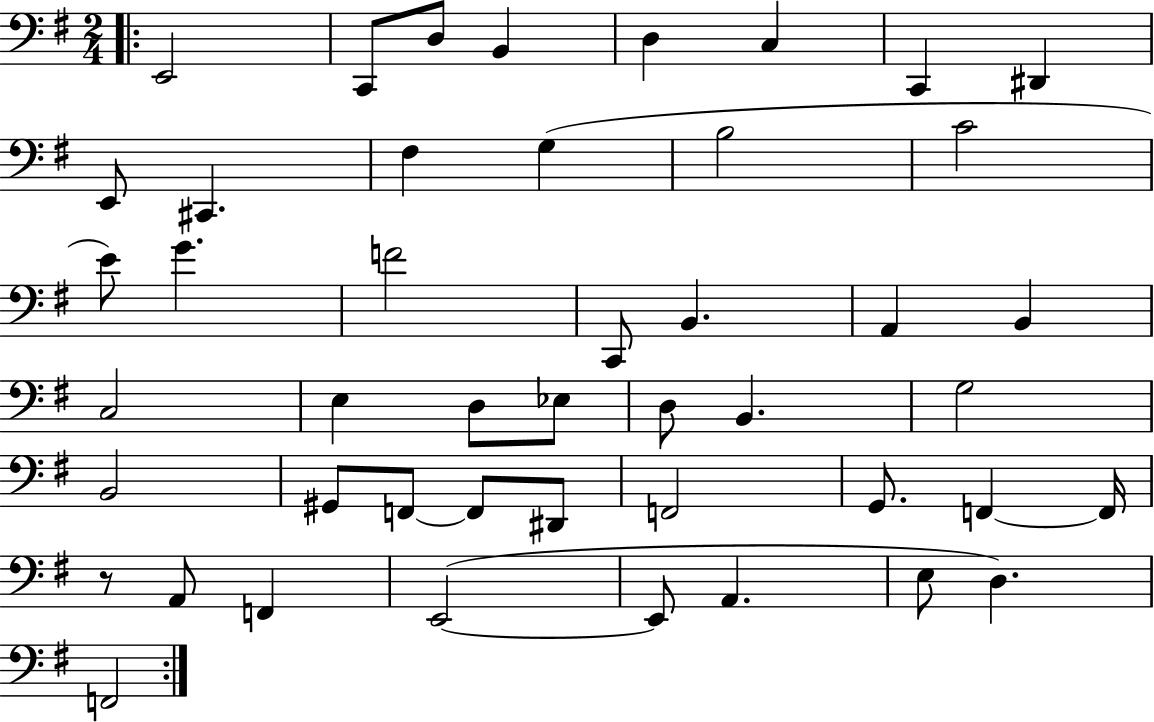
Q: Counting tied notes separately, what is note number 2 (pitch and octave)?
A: C2